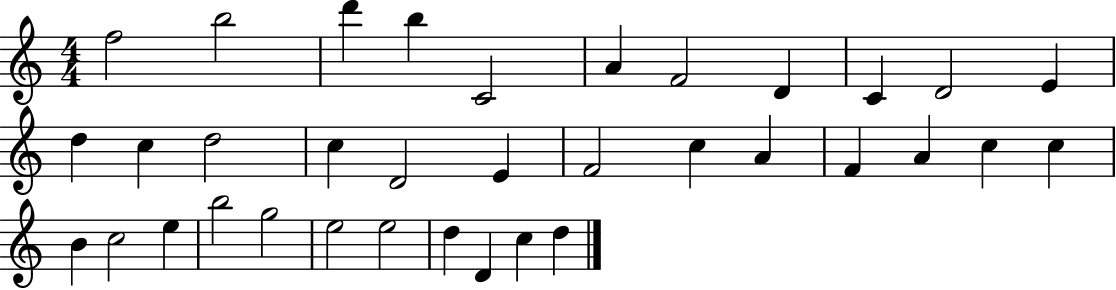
{
  \clef treble
  \numericTimeSignature
  \time 4/4
  \key c \major
  f''2 b''2 | d'''4 b''4 c'2 | a'4 f'2 d'4 | c'4 d'2 e'4 | \break d''4 c''4 d''2 | c''4 d'2 e'4 | f'2 c''4 a'4 | f'4 a'4 c''4 c''4 | \break b'4 c''2 e''4 | b''2 g''2 | e''2 e''2 | d''4 d'4 c''4 d''4 | \break \bar "|."
}